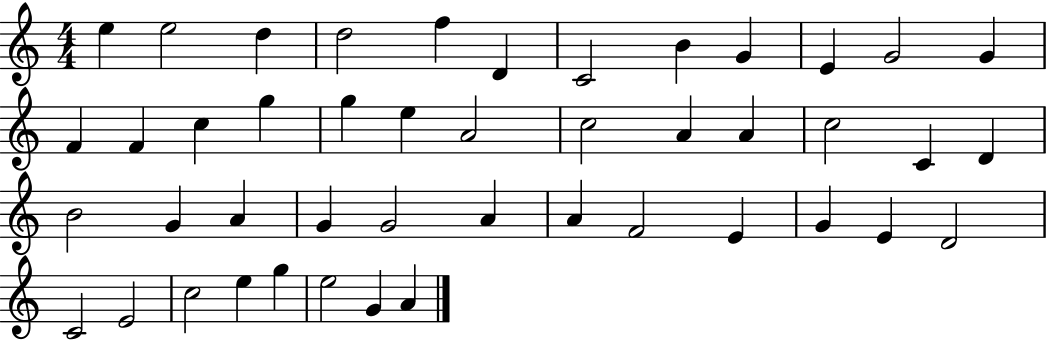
E5/q E5/h D5/q D5/h F5/q D4/q C4/h B4/q G4/q E4/q G4/h G4/q F4/q F4/q C5/q G5/q G5/q E5/q A4/h C5/h A4/q A4/q C5/h C4/q D4/q B4/h G4/q A4/q G4/q G4/h A4/q A4/q F4/h E4/q G4/q E4/q D4/h C4/h E4/h C5/h E5/q G5/q E5/h G4/q A4/q